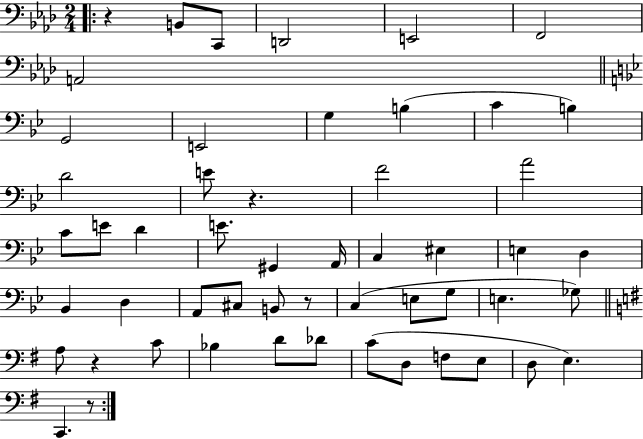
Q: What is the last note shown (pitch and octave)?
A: C2